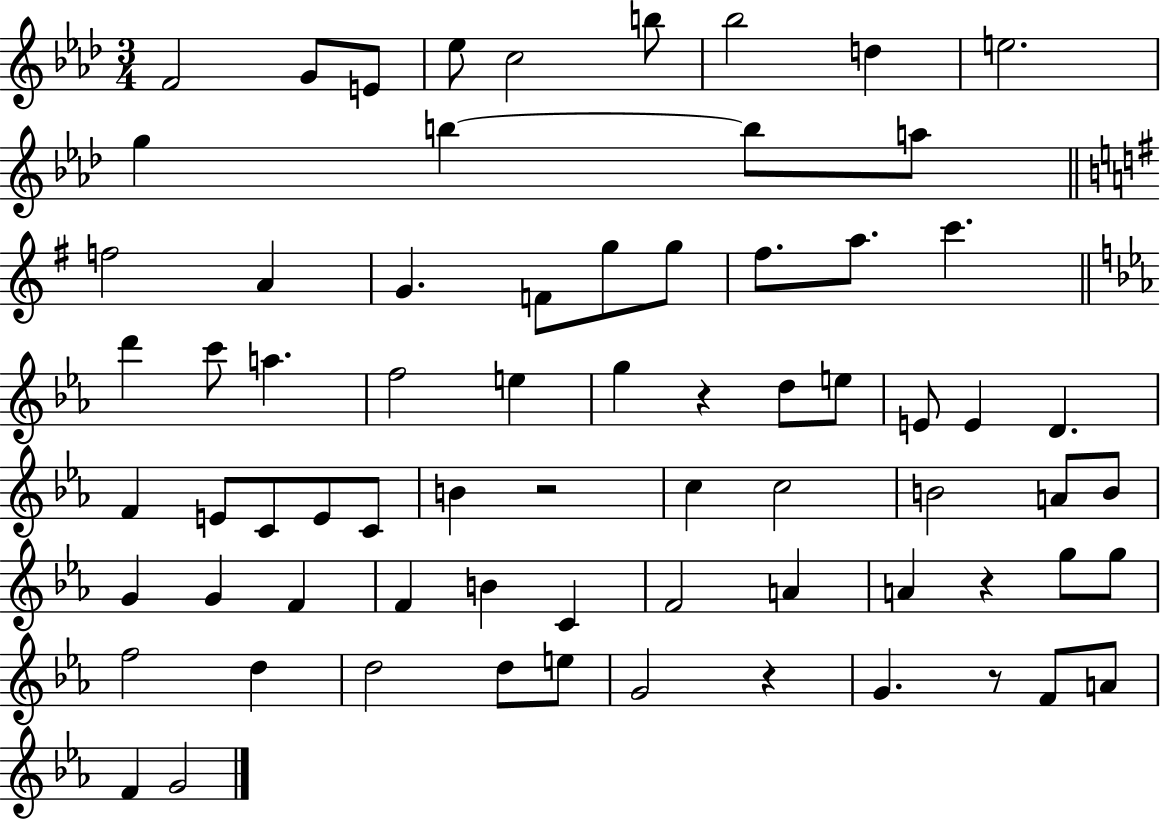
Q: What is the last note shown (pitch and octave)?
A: G4